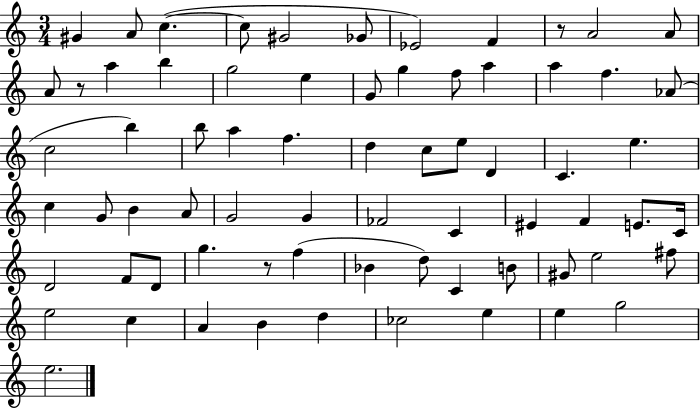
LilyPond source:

{
  \clef treble
  \numericTimeSignature
  \time 3/4
  \key c \major
  gis'4 a'8 c''4.~( | c''8 gis'2 ges'8 | ees'2) f'4 | r8 a'2 a'8 | \break a'8 r8 a''4 b''4 | g''2 e''4 | g'8 g''4 f''8 a''4 | a''4 f''4. aes'8( | \break c''2 b''4) | b''8 a''4 f''4. | d''4 c''8 e''8 d'4 | c'4. e''4. | \break c''4 g'8 b'4 a'8 | g'2 g'4 | fes'2 c'4 | eis'4 f'4 e'8. c'16 | \break d'2 f'8 d'8 | g''4. r8 f''4( | bes'4 d''8) c'4 b'8 | gis'8 e''2 fis''8 | \break e''2 c''4 | a'4 b'4 d''4 | ces''2 e''4 | e''4 g''2 | \break e''2. | \bar "|."
}